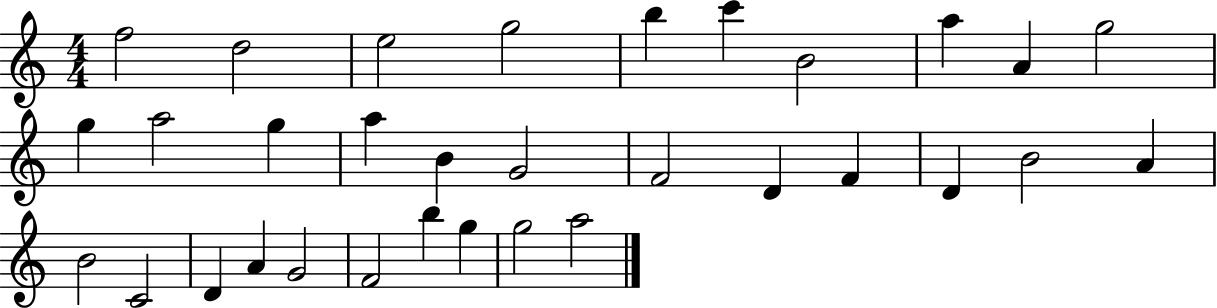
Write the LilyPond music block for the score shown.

{
  \clef treble
  \numericTimeSignature
  \time 4/4
  \key c \major
  f''2 d''2 | e''2 g''2 | b''4 c'''4 b'2 | a''4 a'4 g''2 | \break g''4 a''2 g''4 | a''4 b'4 g'2 | f'2 d'4 f'4 | d'4 b'2 a'4 | \break b'2 c'2 | d'4 a'4 g'2 | f'2 b''4 g''4 | g''2 a''2 | \break \bar "|."
}